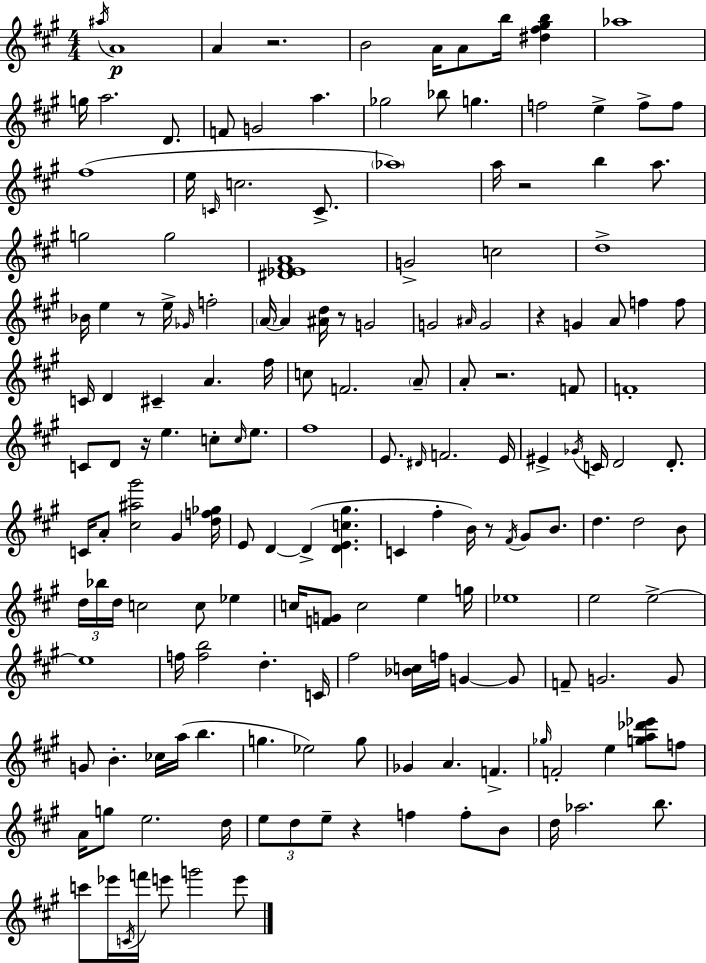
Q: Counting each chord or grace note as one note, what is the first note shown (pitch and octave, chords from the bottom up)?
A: A#5